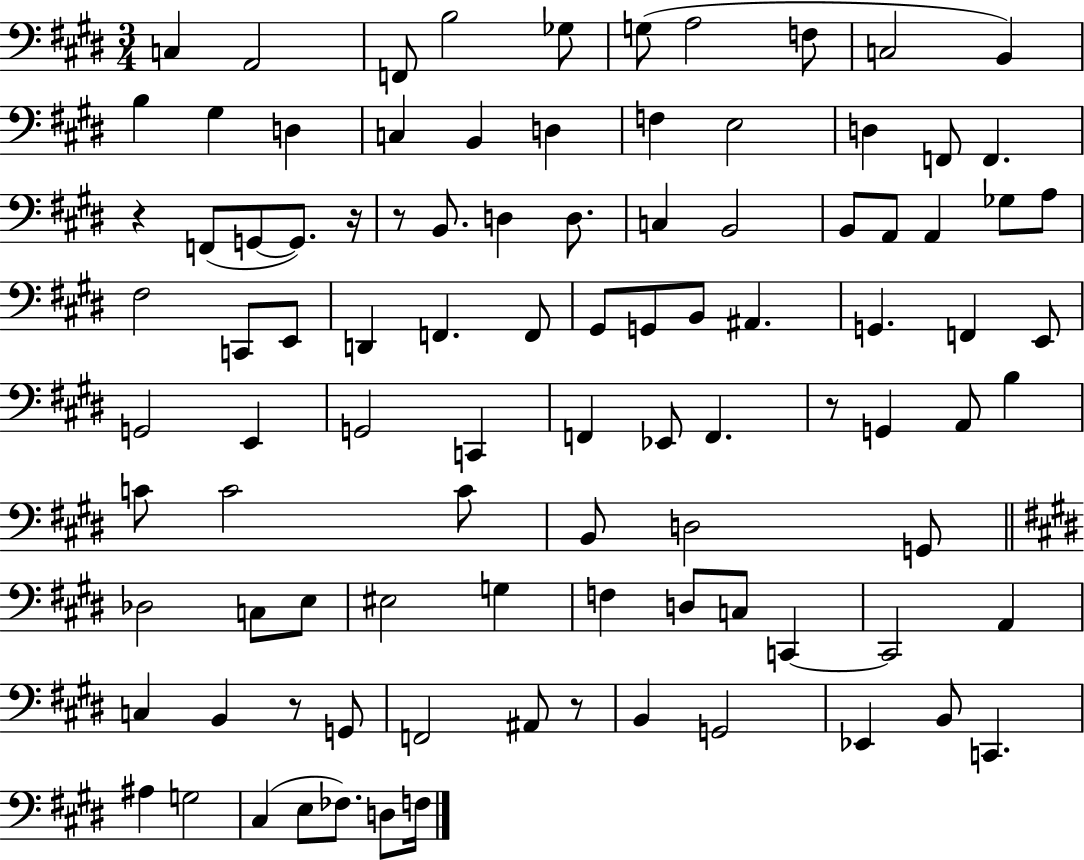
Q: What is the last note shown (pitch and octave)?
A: F3